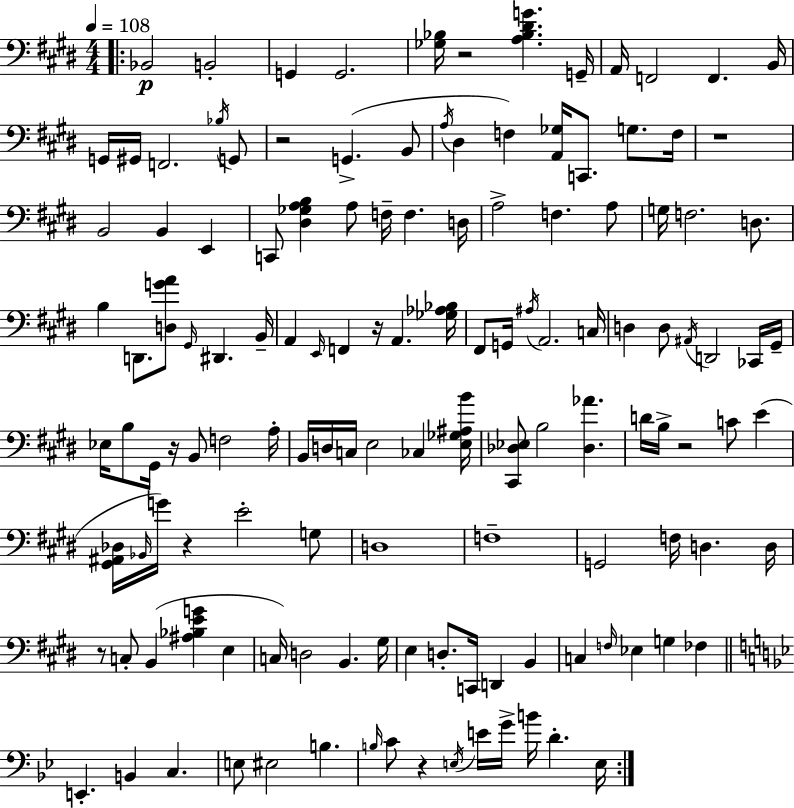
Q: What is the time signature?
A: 4/4